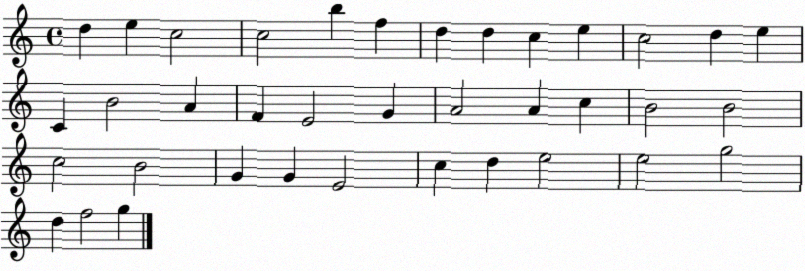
X:1
T:
M:C
L:1/8
K:C
d2 e2 c4 | c4 b2 f2 | d2 d2 c2 e2 | c4 d2 e2 |
C2 B4 A2 | F2 E4 G2 | A4 A2 c2 | B4 B4 |
c4 B4 | G2 G2 E4 | c2 d2 e4 | e4 g4 |
d2 f4 g2 |]